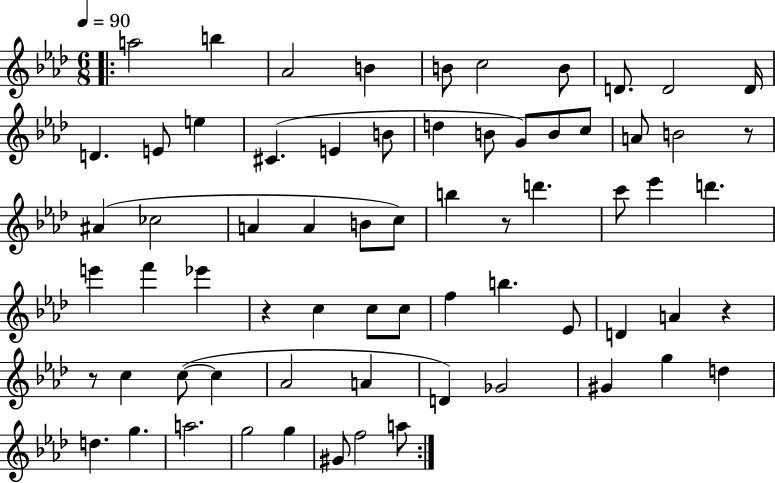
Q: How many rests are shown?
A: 5